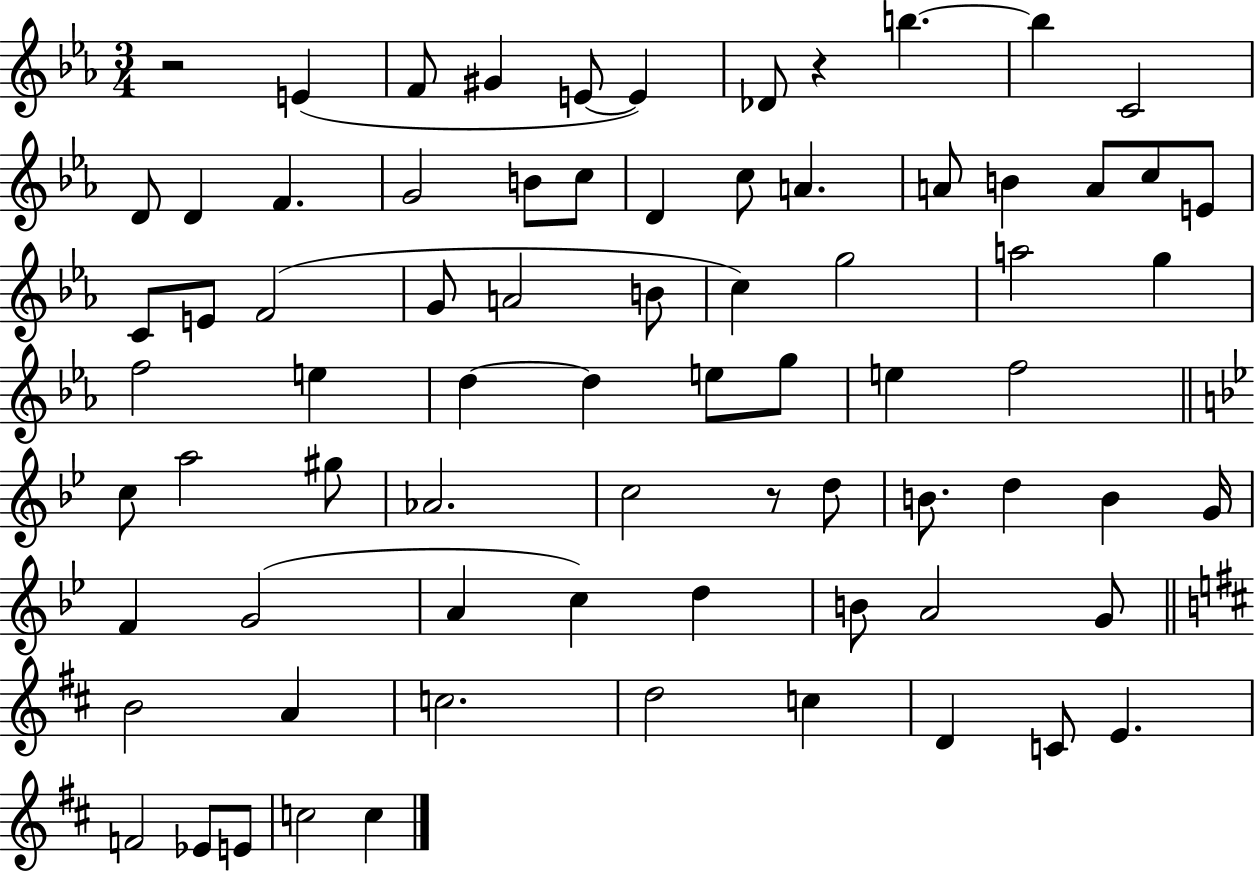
{
  \clef treble
  \numericTimeSignature
  \time 3/4
  \key ees \major
  r2 e'4( | f'8 gis'4 e'8~ e'4) | des'8 r4 b''4.~ | b''4 c'2 | \break d'8 d'4 f'4. | g'2 b'8 c''8 | d'4 c''8 a'4. | a'8 b'4 a'8 c''8 e'8 | \break c'8 e'8 f'2( | g'8 a'2 b'8 | c''4) g''2 | a''2 g''4 | \break f''2 e''4 | d''4~ d''4 e''8 g''8 | e''4 f''2 | \bar "||" \break \key bes \major c''8 a''2 gis''8 | aes'2. | c''2 r8 d''8 | b'8. d''4 b'4 g'16 | \break f'4 g'2( | a'4 c''4) d''4 | b'8 a'2 g'8 | \bar "||" \break \key b \minor b'2 a'4 | c''2. | d''2 c''4 | d'4 c'8 e'4. | \break f'2 ees'8 e'8 | c''2 c''4 | \bar "|."
}